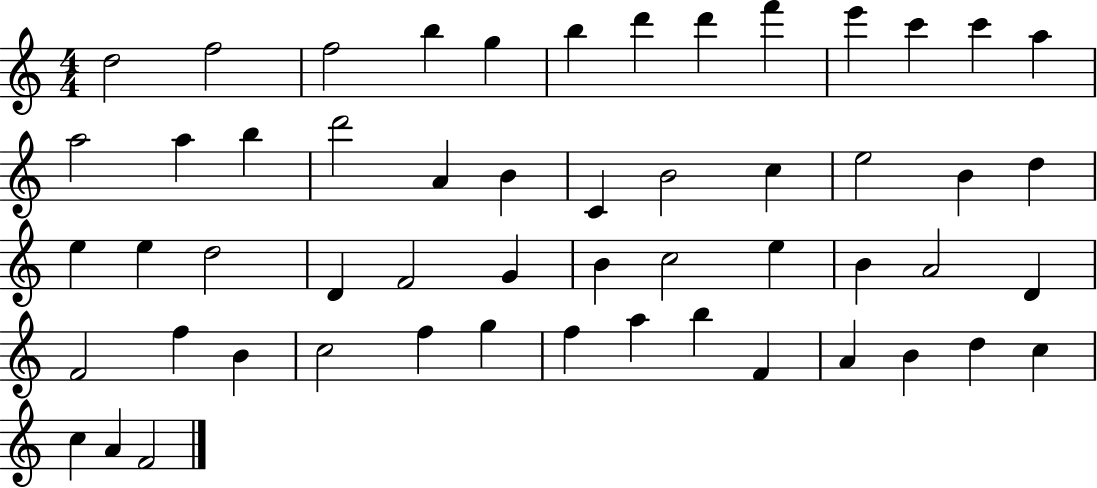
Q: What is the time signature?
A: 4/4